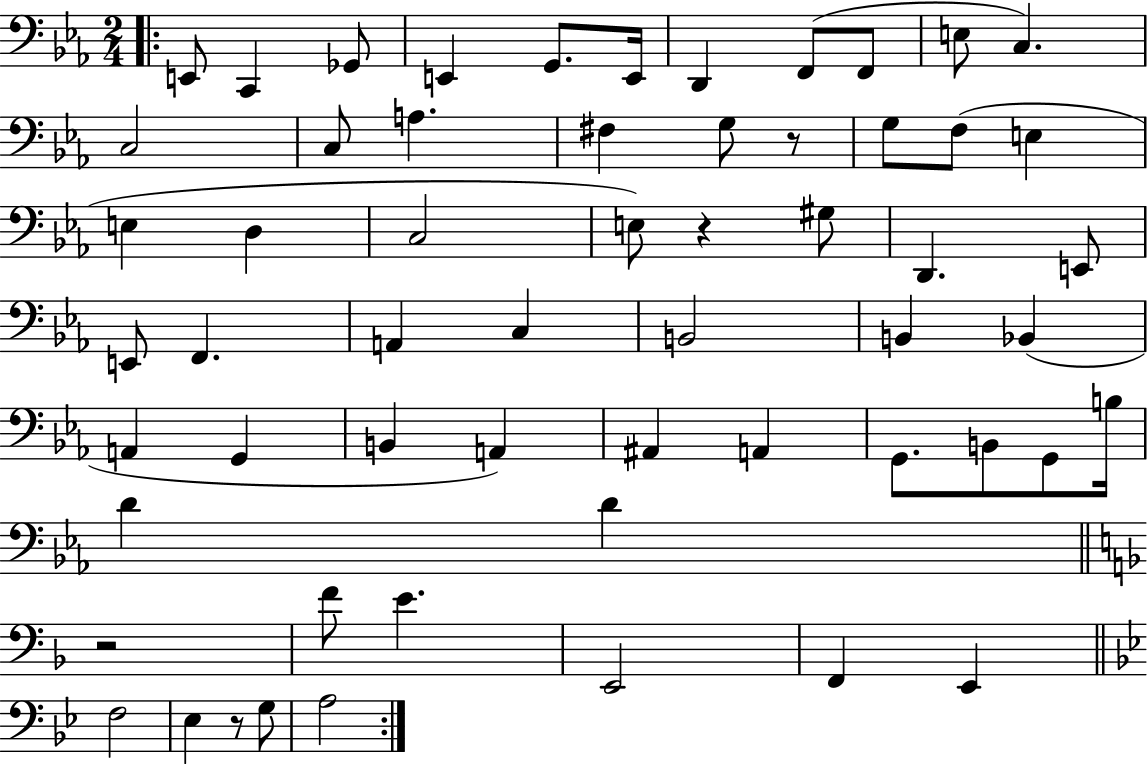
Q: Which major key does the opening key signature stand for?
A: Eb major